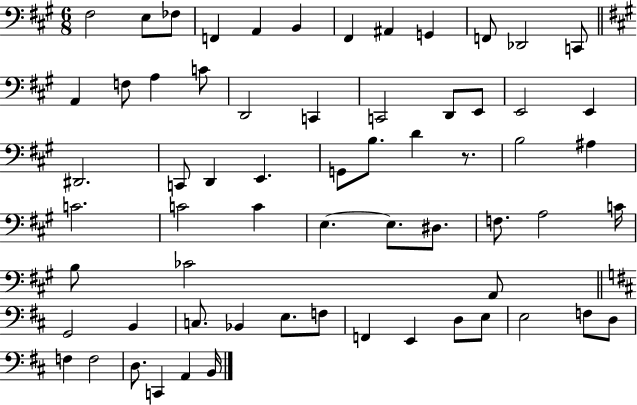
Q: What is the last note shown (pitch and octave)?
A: B2